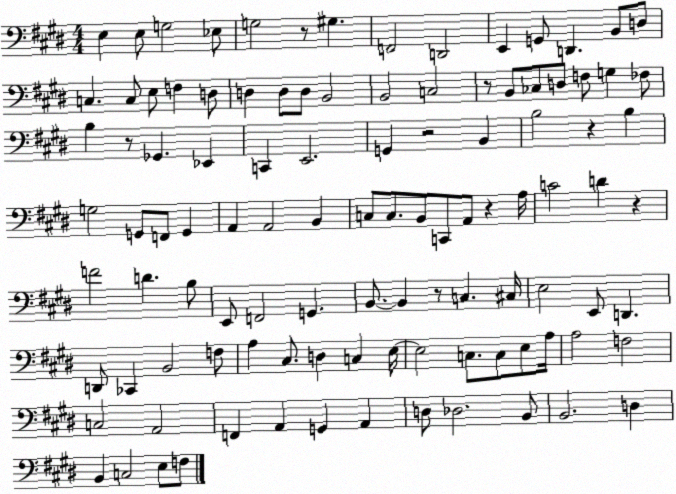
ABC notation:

X:1
T:
M:4/4
L:1/8
K:E clef=bass
E,2 E, =G,4 _E, | =G,4 z ^G,3 | =F,,4 =D,,4 | E,,2 =G,, =D,,3 B,, =D, |
=C,3 =C, E, =F,2 =D, | =D,2 =D, =D, B,,4 | B,,4 =C,4 | z B,, _C, =D, =F, =G,2 _F, |
B,2 z _G,,3 _E,,2 | =C,,2 E,,6 | =G,,2 z4 B,,2 | B,4 z2 B,2 |
=G,4 =G,, =F,, =G,,2 | A,,2 A,,4 B,,2 | =C, =C,3/2 B,, =C,, A,, z2 A,/2 | =C4 =D2 z2 |
=F4 =D3 B, | E,, =F,,4 =G,,3 | B,,3/2- B,,2 z =C,3 ^C,/2 | E,4 E,, =D,,3 |
=D,, _C,,2 B,,4 =F, | A,2 C,3/2 =D,2 =C,2 E,/2- | E,4 =C,3/2 =C, E, A,/2 | A,4 =F,4 |
=C,4 A,,4 | =F,,2 A,,2 =G,,2 A,,2 | =D, _D,6 B,, | B,,6 =D,2 |
B,,2 =C,4 E, =F, |]